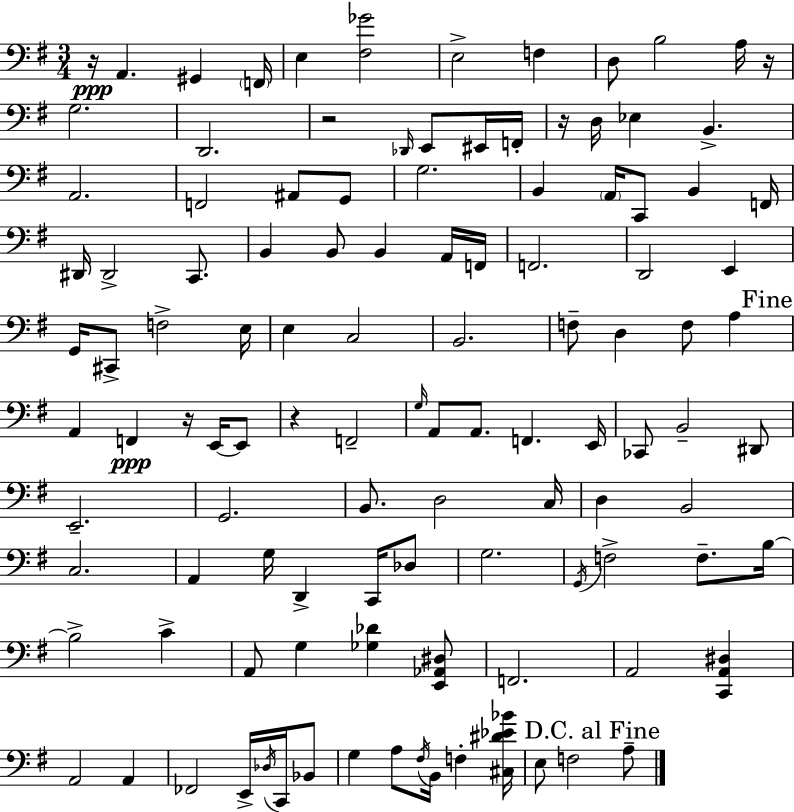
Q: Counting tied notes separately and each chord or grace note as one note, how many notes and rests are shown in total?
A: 113